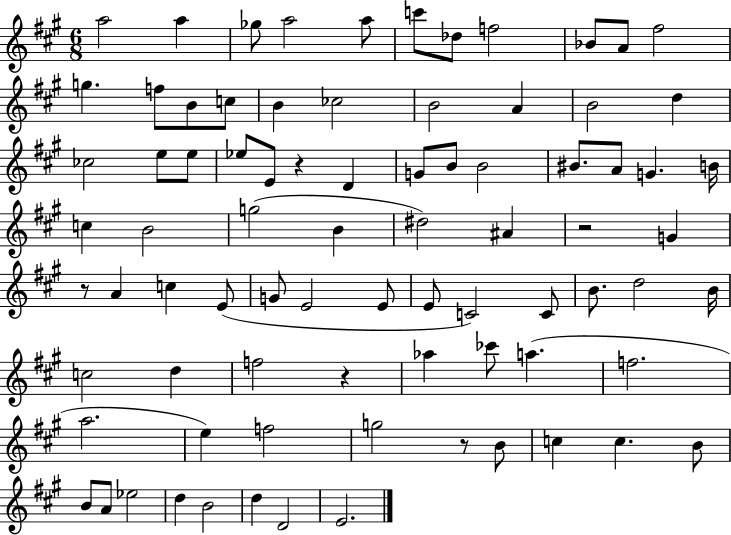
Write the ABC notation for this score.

X:1
T:
M:6/8
L:1/8
K:A
a4 a2 | _g a4 a | =c' _d =f4 | _B A f4 |
=g3 =f B =c | B2 _c4 | B4 A2 | B4 d2 |
_c4 e e | _e =E z2 D2 | =G B B4 | ^B3/2 A =G3 =B/2 |
=c2 B4 | (=g4 B2 | ^d4) ^A2 | z4 =G2 |
z A2 =c2 (E | =G E4 E | E =C4) =C | B3/2 d4 B/2 |
=c4 d2 | =f4 z2 | _a2 _c' (=a3 | =f6 |
a6 | e2) =f4 | =g4 z B | =c2 =c3 B |
B A _e4 | d2 B4 | d2 D4 | E6 |]